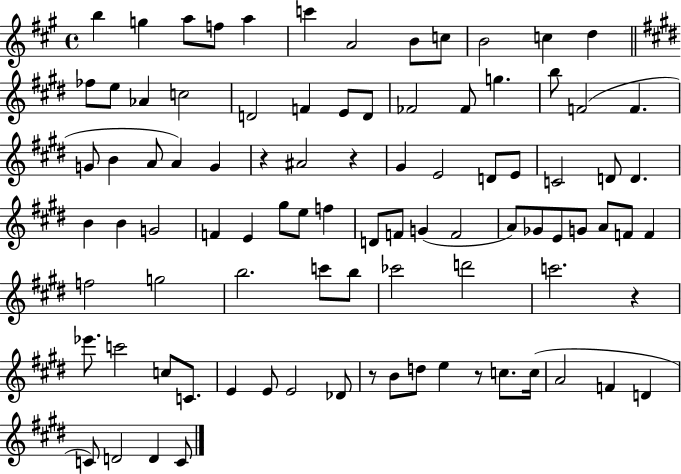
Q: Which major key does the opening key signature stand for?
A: A major